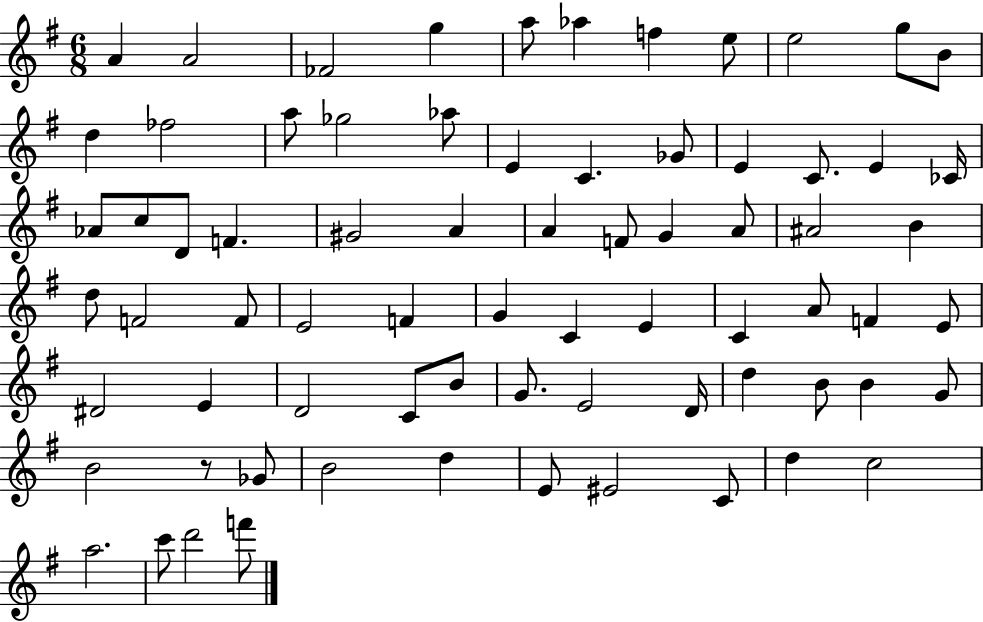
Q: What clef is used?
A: treble